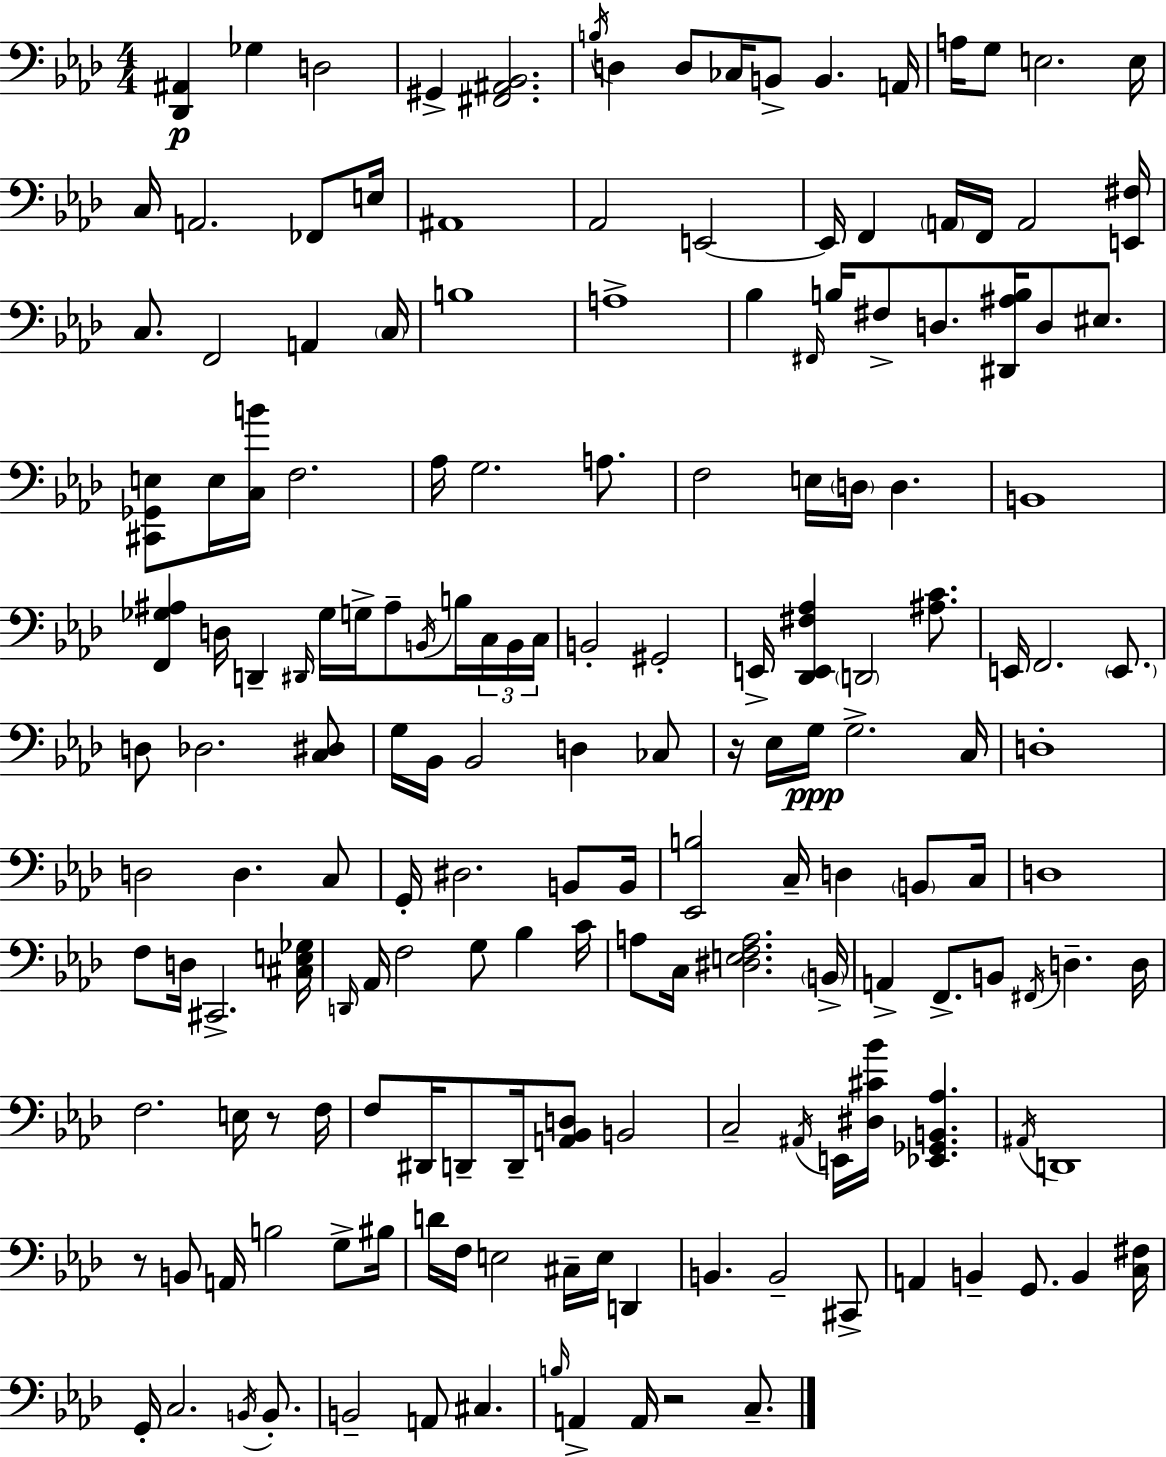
X:1
T:
M:4/4
L:1/8
K:Ab clef=bass
!p![D,,^A,,]2 _G,2 =D,4 | !accent!^G,,2 [^F,,^A,,B,,]6 | {/=B,/2} =D,2 =D, _C,/2 !accent!=B,, =B,,3 =A,,/2 | =A,/2 G, =E,6 =E,/2 |
C,/2 =A,,6 _F,, =E,/2 | ^A,,8 | A,,4 =E,,4- | =E,,/2 F,,2 =A,,/2 F,,/2 =A,,4 [=E,,^F,]/2 |
C,3/2 F,,4 =A,,2 C,/2 | =B,8 | !accent!=A,8 | B,2 {^F,,/2} =B,/2 !accent!^F, =D,3/2 [^D,,^A,=B,]/2 =D, ^E,3/2 |
[^C,,_G,,=E,] =E,/2 [=C,=B]/2 F,6 | A,/2 G,6 =A,3/2 | F,4 =E,/2 =D,/2 =D,3 | =B,,8 |
[F,,_G,^A,]2 =D,/2 !tenuto!=D,,2 {^D,,/2} _G,/2 !accent!=G,/2 !tenuto!^A, {/=B,,/2} =B,/2 (3C,/2 =B,,/2 C,/2 | .=B,,4 .^G,,4 | !accent!=E,,/2 [D,,=E,,^F,A,]2 =D,,4 [^A,C]3/2 | =E,,/2 F,,6 =E,,3/2 |
=D, _D,6 [C,^D,] | G,/2 B,,/2 B,,4 =D,2 _C, | z/2 E,/2 !ppp!G,/2 !accent!G,6 C,/2 | .=D,8 |
=D,4 =D,3 C, | .G,,/2 ^D,6 =B,, =B,,/2 | [E,,=B,]4 !tenuto!C,/2 =D,2 =B,, C,/2 | =D,8 |
F, =D,/2 !accent!^C,,6 [^C,=E,_G,]/2 | {=D,,/2} A,,/2 F,4 G, B,2 C/2 | =A, C,/2 [^D,=E,F,=A,]6 !accent!=B,,/2 | !accent!=A,,2 !accent!F,,3/2 =B,, {/^F,,/2} !tenuto!=D,3 =D,/2 |
F,6 =E,/2 z F,/2 | F, ^D,,/2 !tenuto!=D,, !tenuto!=D,,/2 [=A,,B,,=D,] =B,,4 | !tenuto!C,4 {/^A,,/2} =E,,/2 [^D,^CB]/2 [_E,,_G,,=B,,_A,]3 | {/^A,,/2} =D,,8 |
z =B,, =A,,/2 =B,4 !accent!G, ^B,/2 | =D/2 F,/2 =E,4 !tenuto!^C,/2 =E,/2 =D,,2 | =B,,3 !tenuto!=B,,4 !accent!^C,, | =A,,2 !tenuto!=B,,2 G,,3/2 =B,,2 [C,^F,]/2 |
.G,,/2 C,6 {/=B,,/2} .=B,,3/2 | !tenuto!=B,,4 =A,, ^C,3 | {=B,/2} !accent!=A,,2 =A,,/2 z4 !tenuto!C,3/2 |]